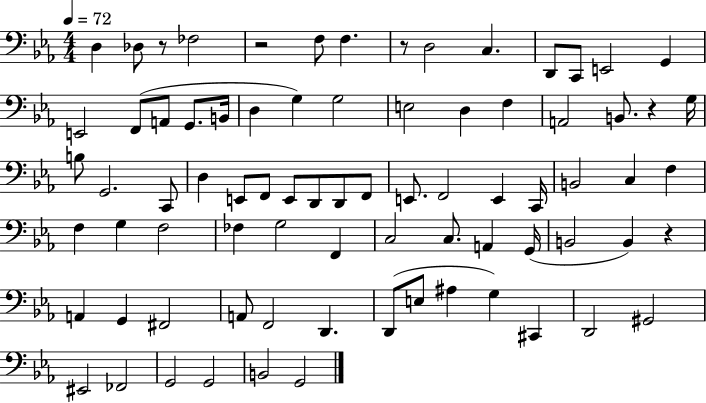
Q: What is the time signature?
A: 4/4